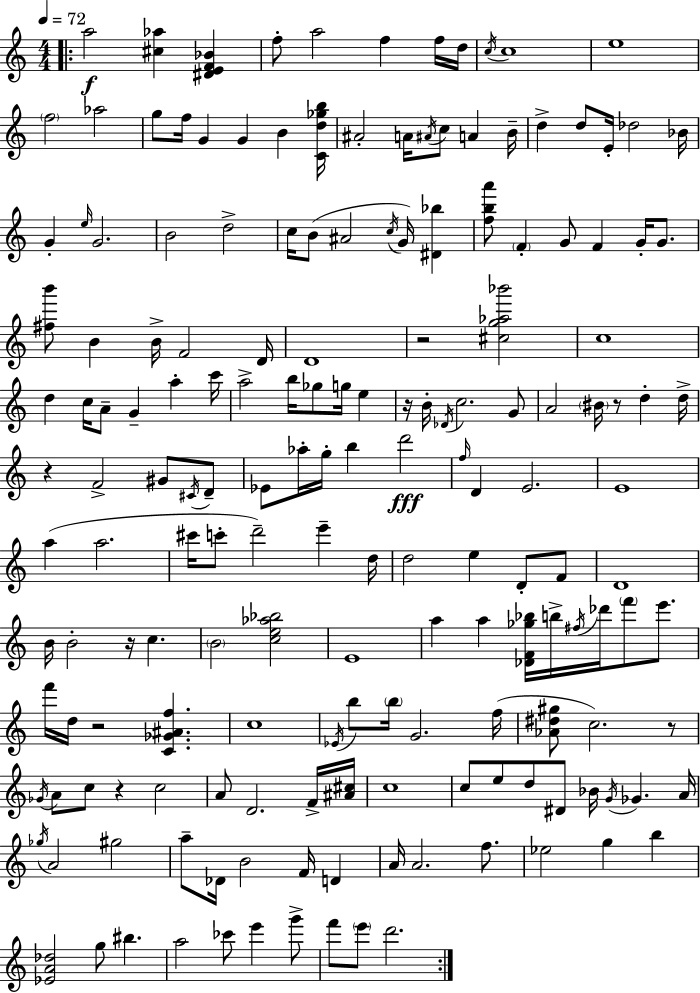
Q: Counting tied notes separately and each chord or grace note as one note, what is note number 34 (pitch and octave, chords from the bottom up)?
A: B4